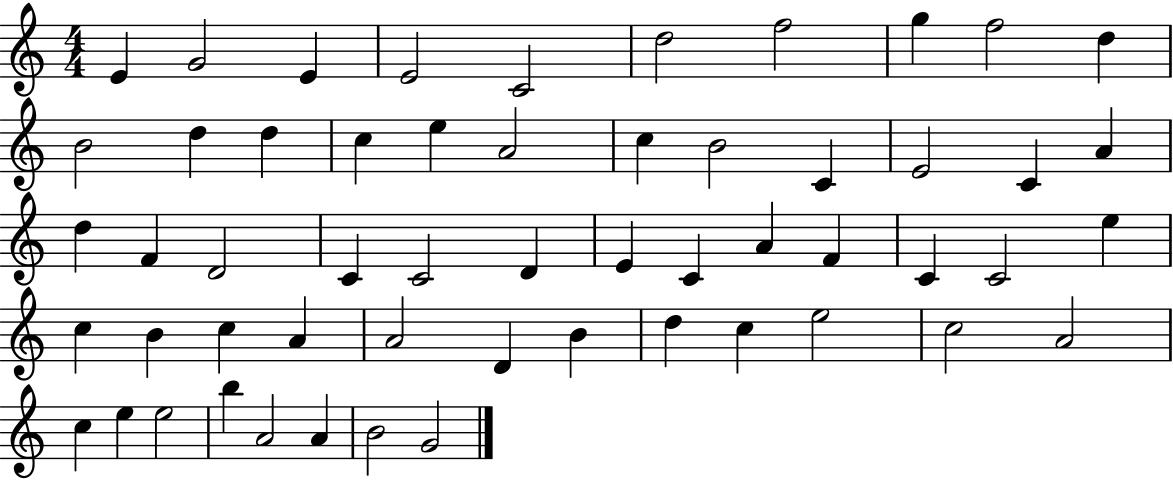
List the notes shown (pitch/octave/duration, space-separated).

E4/q G4/h E4/q E4/h C4/h D5/h F5/h G5/q F5/h D5/q B4/h D5/q D5/q C5/q E5/q A4/h C5/q B4/h C4/q E4/h C4/q A4/q D5/q F4/q D4/h C4/q C4/h D4/q E4/q C4/q A4/q F4/q C4/q C4/h E5/q C5/q B4/q C5/q A4/q A4/h D4/q B4/q D5/q C5/q E5/h C5/h A4/h C5/q E5/q E5/h B5/q A4/h A4/q B4/h G4/h